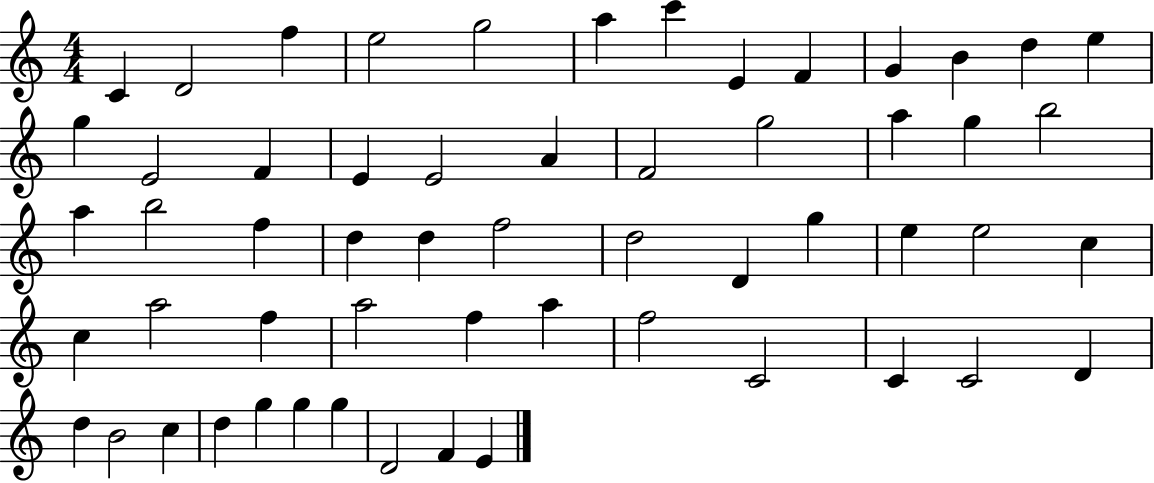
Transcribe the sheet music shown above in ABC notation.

X:1
T:
M:4/4
L:1/8
K:C
C2 D4 f2 | e4 g4 | a2 c'2 E2 F2 | G2 B2 d2 e2 |
g2 E4 F2 | E2 E4 A2 | F4 g4 | a2 g2 b4 |
a2 b4 f2 | d2 d2 f4 | d4 D2 g2 | e2 e4 c2 |
c2 a4 f2 | a4 f2 a2 | f4 C4 | C2 C4 D2 |
d2 B4 c2 | d2 g2 g2 g2 | D4 F2 E2 |]